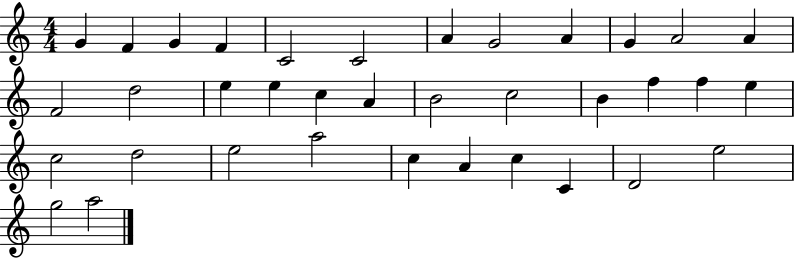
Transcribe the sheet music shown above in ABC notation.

X:1
T:
M:4/4
L:1/8
K:C
G2 F2 G2 F2 | C4 C4 | A2 G4 A2 | G2 A4 A2 |
F4 d4 | e2 e2 c2 A2 | B4 c4 | B2 f2 f2 e2 |
c4 d4 | e4 a4 | c2 A2 c2 C2 | D4 e4 |
g4 a4 |]